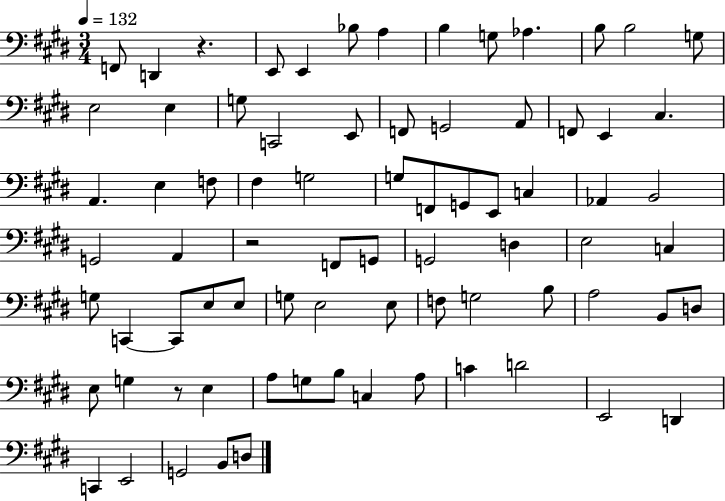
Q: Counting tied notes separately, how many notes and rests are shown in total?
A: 77